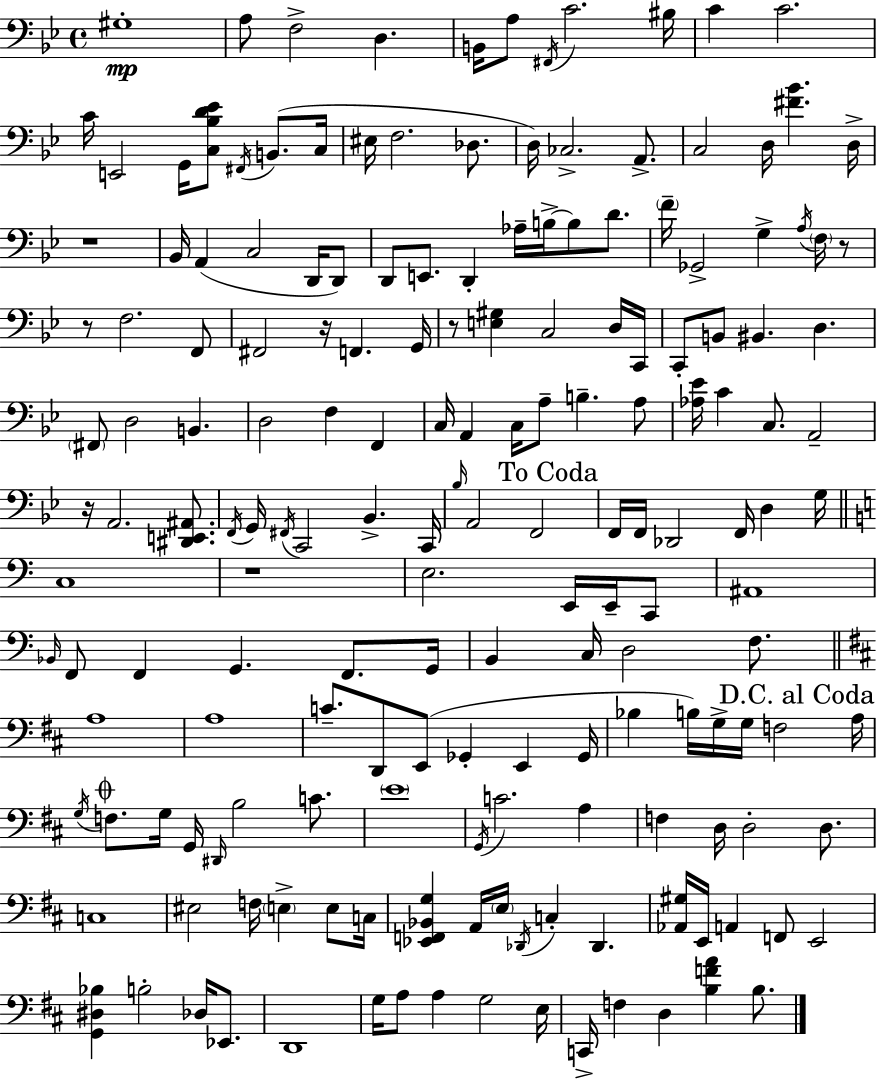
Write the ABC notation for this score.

X:1
T:
M:C
L:1/8
K:Bb clef=bass
!mp!.^G,8 | A, !accent!F,4 D,3 | =B,,/2 A, {/^F,,/2} C6 ^B,/2 | C2 C6 |
C/2 =E,,4 G,,/2 [C,B,D_E] {/^F,,/2} (=B,,3/2 C,/2 | ^E,/2 F,6 _D,3/2 | D,/2) !accent!_C,6 !accent!A,,3/2 | C,4 D,/2 [^FB]3 !accent!D,/2 |
z8 | B,,/2 (A,,2 C,4 D,,/2 D,,) | D,, =E,,3/2 .D,,2 !tenuto!_A,/2 !accent!=B,/2- =B, D3/2 | !tenuto!F/2 !accent!_G,,4 !accent!=G,2 {/A,/2} F,/2 z |
z F,6 F,, | ^F,,4 z/2 =F,,3 G,,/2 | z [=E,^G,]2 C,4 D,/2 C,,/2 | .C,, =B,, ^B,,3 D,3 |
^F,, D,4 =B,,3 | D,4 F,2 F,,2 | C,/2 A,,2 C,/2 !tenuto!A, !tenuto!=B,3 A, | [_A,E]/2 C2 C,3/2 !tenuto!=A,,4 |
z/2 A,,6 [^D,,=E,,^A,,]3/2 | {/F,,/2} G,,/2 {/^F,,/2} C,,4 !accent!B,,3 C,,/2 | {B,/2} A,,4 F,,4 "^To Coda"| F,,/2 F,,/2 _D,,4 F,,/2 =D,2 G,/2 ||
K:C clef=bass
C,8 | z8 | E,6 E,,/2 !tenuto!E,,/2 C,, | ^A,,8 |
{_B,,/2} F,, F,,2 G,,3 F,,3/2 G,,/2 | B,,2 C,/2 D,4 F,3/2 ||
K:D clef=bass
A,8 | A,8 | !tenuto!=C3/2 D,, (E,, ._G,,2 E,,2 _G,,/2 | _B,2 =B,/2) !accent!G,/2 G,/2 =F,4 A,/2 "^D.C. al Coda"|
{/G,/2} !coda!=F,3/2 G,/2 G,,/2 {^D,,/2} B,4 =C3/2 | E8 | {/G,,/2} =C6 A,2 | =F,2 D,/2 .D,4 D,3/2 |
=C,8 | ^E,4 =F,/2 !accent!=E,2 =E, =C,/2 | [_E,,=F,,_B,,G,]2 A,,/2 =E,/2 {/_D,,/2} .=C,2 _D,,3 | [_A,,^G,]/2 E,,/2 =A,,2 =F,, E,,4 |
[G,,^D,_B,]2 .=B,4 _D,/2 _E,,3/2 | D,,8 | G,/2 A, A,2 G,4 E,/2 | !accent!=C,,/2 =F,2 D,2 [B,=FA]2 B,3/2 |]